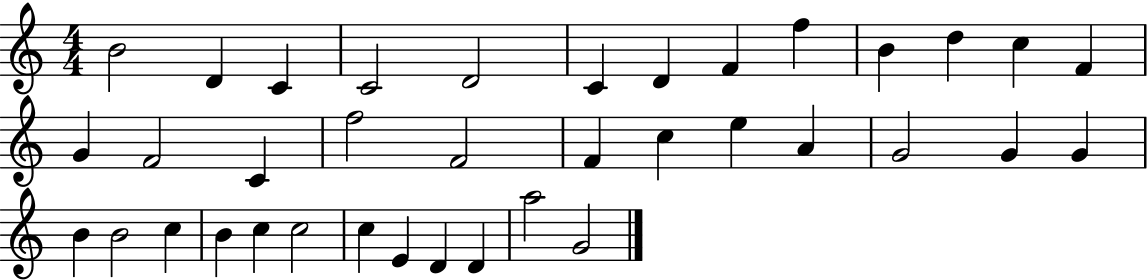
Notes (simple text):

B4/h D4/q C4/q C4/h D4/h C4/q D4/q F4/q F5/q B4/q D5/q C5/q F4/q G4/q F4/h C4/q F5/h F4/h F4/q C5/q E5/q A4/q G4/h G4/q G4/q B4/q B4/h C5/q B4/q C5/q C5/h C5/q E4/q D4/q D4/q A5/h G4/h